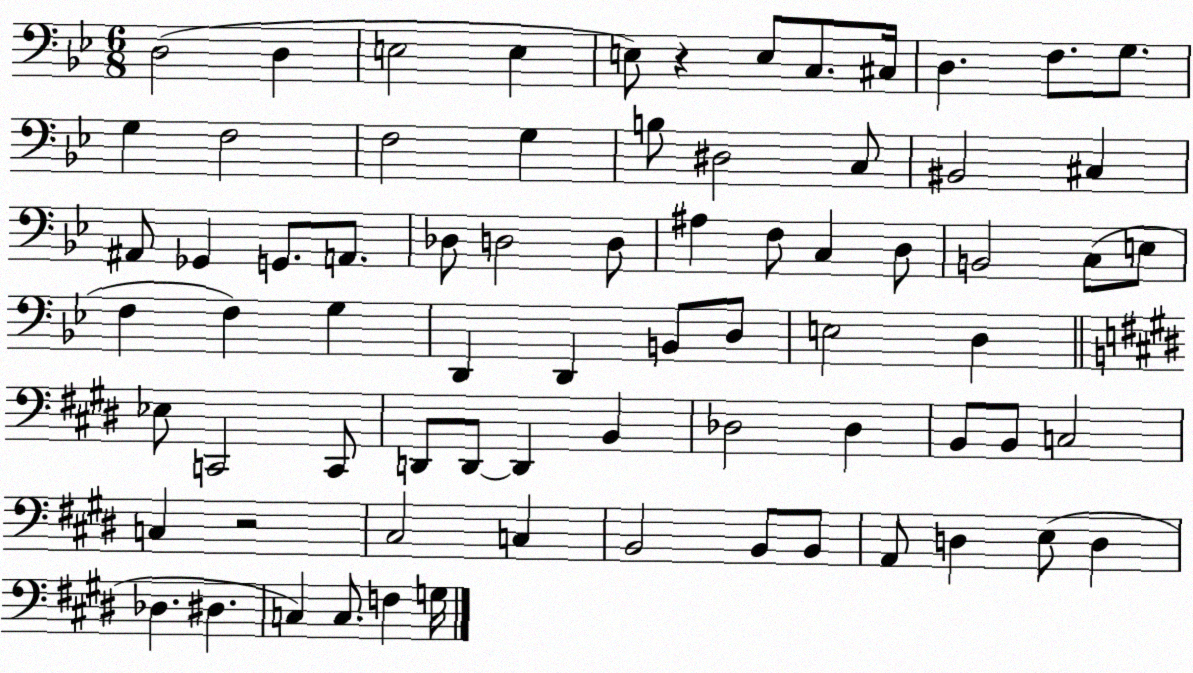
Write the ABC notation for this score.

X:1
T:
M:6/8
L:1/8
K:Bb clef=bass
(D,4 D,2 | =E,4 =E,2 | =E,) z2 =E, C,3/2 ^C,/2 | D,3 F,3/2 G,3/2 |
G,2 F,4 | F,4 G,2 | =B, ^D,4 C, | ^B,,4 ^C,2 |
^A,, _G,,2 =G,,3/2 =A,,3/2 | _D, =D,4 =D, | ^A,2 F, C,2 D, | =B,,4 (C, =E, |
F,2 F,2) G,2 | D,,2 D,,2 =B,, D, | =E,4 D,2 ||
K:E clef=bass
_E, =C,,4 =C,, | =D,, =D,,- =D,,2 B,,2 | _D,4 _D,2 | B,, B,, =C,4 |
=C,2 z4 | C,4 =C,2 | B,,4 B,, B,, | A,, =D,2 (E, =D,2 |
_D,3 ^D,3 | =C,2) =C,3/2 =F,2 =G,/2 |]